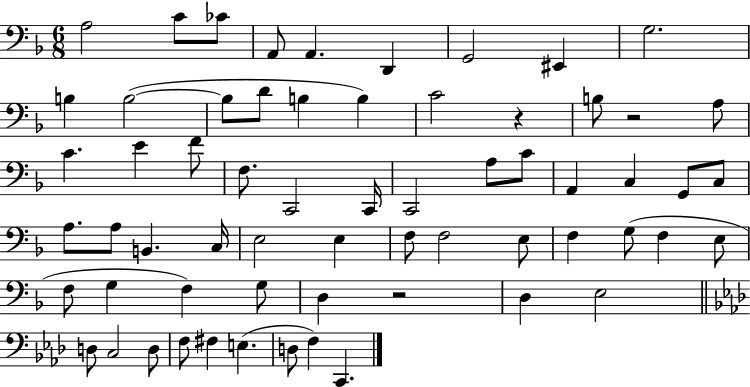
{
  \clef bass
  \numericTimeSignature
  \time 6/8
  \key f \major
  a2 c'8 ces'8 | a,8 a,4. d,4 | g,2 eis,4 | g2. | \break b4 b2~( | b8 d'8 b4 b4) | c'2 r4 | b8 r2 a8 | \break c'4. e'4 f'8 | f8. c,2 c,16 | c,2 a8 c'8 | a,4 c4 g,8 c8 | \break a8. a8 b,4. c16 | e2 e4 | f8 f2 e8 | f4 g8( f4 e8 | \break f8 g4 f4) g8 | d4 r2 | d4 e2 | \bar "||" \break \key aes \major d8 c2 d8 | f8 fis4 e4.( | d8 f4) c,4. | \bar "|."
}